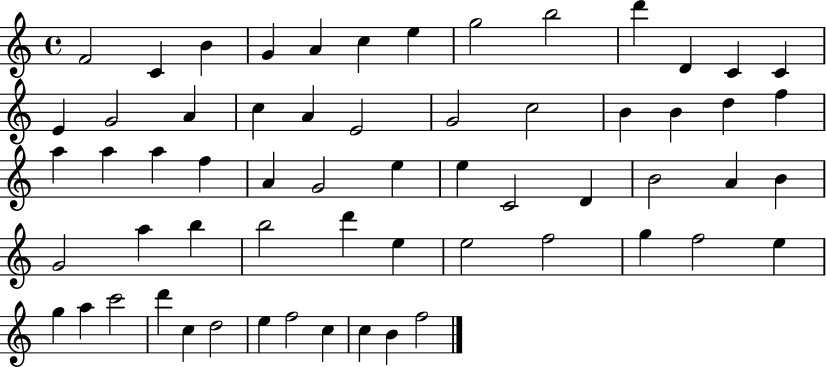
F4/h C4/q B4/q G4/q A4/q C5/q E5/q G5/h B5/h D6/q D4/q C4/q C4/q E4/q G4/h A4/q C5/q A4/q E4/h G4/h C5/h B4/q B4/q D5/q F5/q A5/q A5/q A5/q F5/q A4/q G4/h E5/q E5/q C4/h D4/q B4/h A4/q B4/q G4/h A5/q B5/q B5/h D6/q E5/q E5/h F5/h G5/q F5/h E5/q G5/q A5/q C6/h D6/q C5/q D5/h E5/q F5/h C5/q C5/q B4/q F5/h